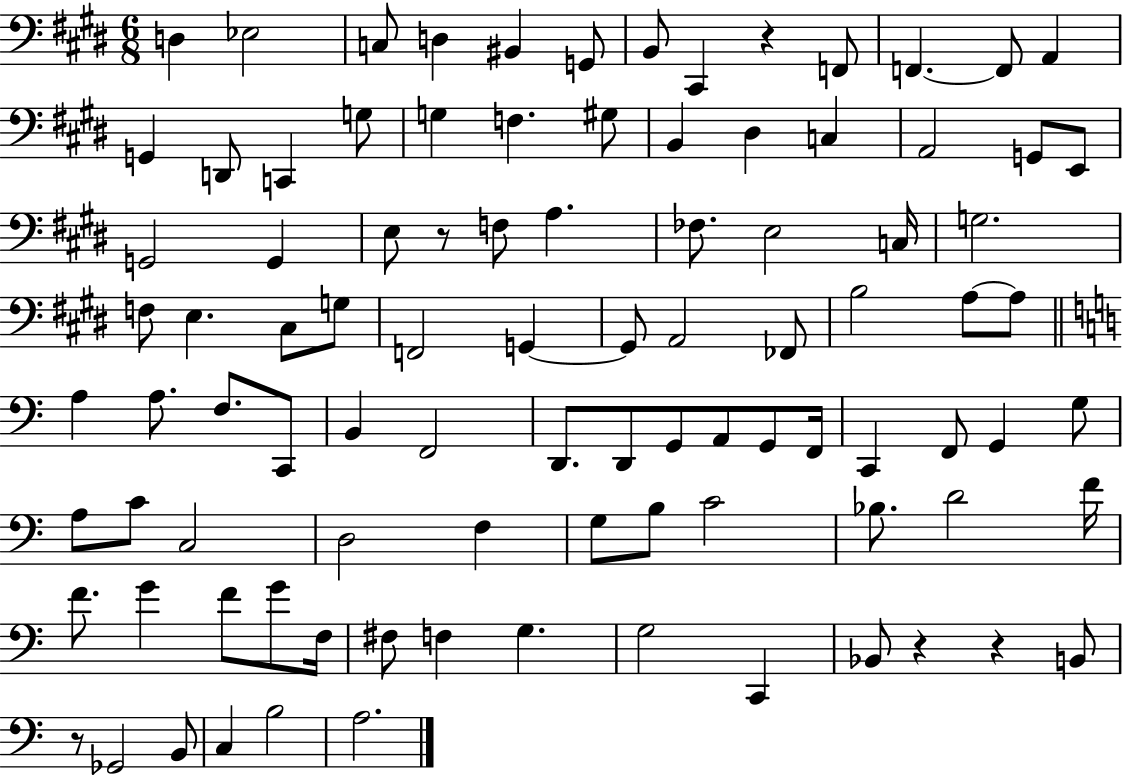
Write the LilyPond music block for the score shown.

{
  \clef bass
  \numericTimeSignature
  \time 6/8
  \key e \major
  d4 ees2 | c8 d4 bis,4 g,8 | b,8 cis,4 r4 f,8 | f,4.~ f,8 a,4 | \break g,4 d,8 c,4 g8 | g4 f4. gis8 | b,4 dis4 c4 | a,2 g,8 e,8 | \break g,2 g,4 | e8 r8 f8 a4. | fes8. e2 c16 | g2. | \break f8 e4. cis8 g8 | f,2 g,4~ | g,8 a,2 fes,8 | b2 a8~ a8 | \break \bar "||" \break \key c \major a4 a8. f8. c,8 | b,4 f,2 | d,8. d,8 g,8 a,8 g,8 f,16 | c,4 f,8 g,4 g8 | \break a8 c'8 c2 | d2 f4 | g8 b8 c'2 | bes8. d'2 f'16 | \break f'8. g'4 f'8 g'8 f16 | fis8 f4 g4. | g2 c,4 | bes,8 r4 r4 b,8 | \break r8 ges,2 b,8 | c4 b2 | a2. | \bar "|."
}